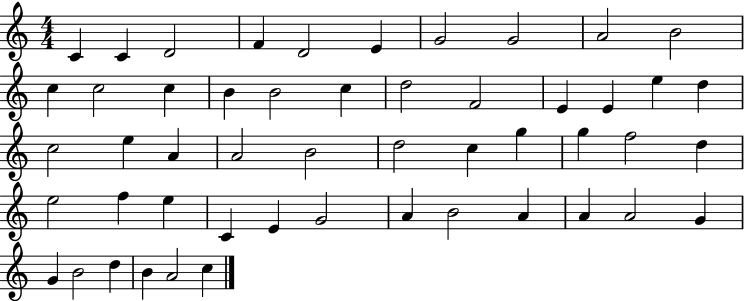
{
  \clef treble
  \numericTimeSignature
  \time 4/4
  \key c \major
  c'4 c'4 d'2 | f'4 d'2 e'4 | g'2 g'2 | a'2 b'2 | \break c''4 c''2 c''4 | b'4 b'2 c''4 | d''2 f'2 | e'4 e'4 e''4 d''4 | \break c''2 e''4 a'4 | a'2 b'2 | d''2 c''4 g''4 | g''4 f''2 d''4 | \break e''2 f''4 e''4 | c'4 e'4 g'2 | a'4 b'2 a'4 | a'4 a'2 g'4 | \break g'4 b'2 d''4 | b'4 a'2 c''4 | \bar "|."
}